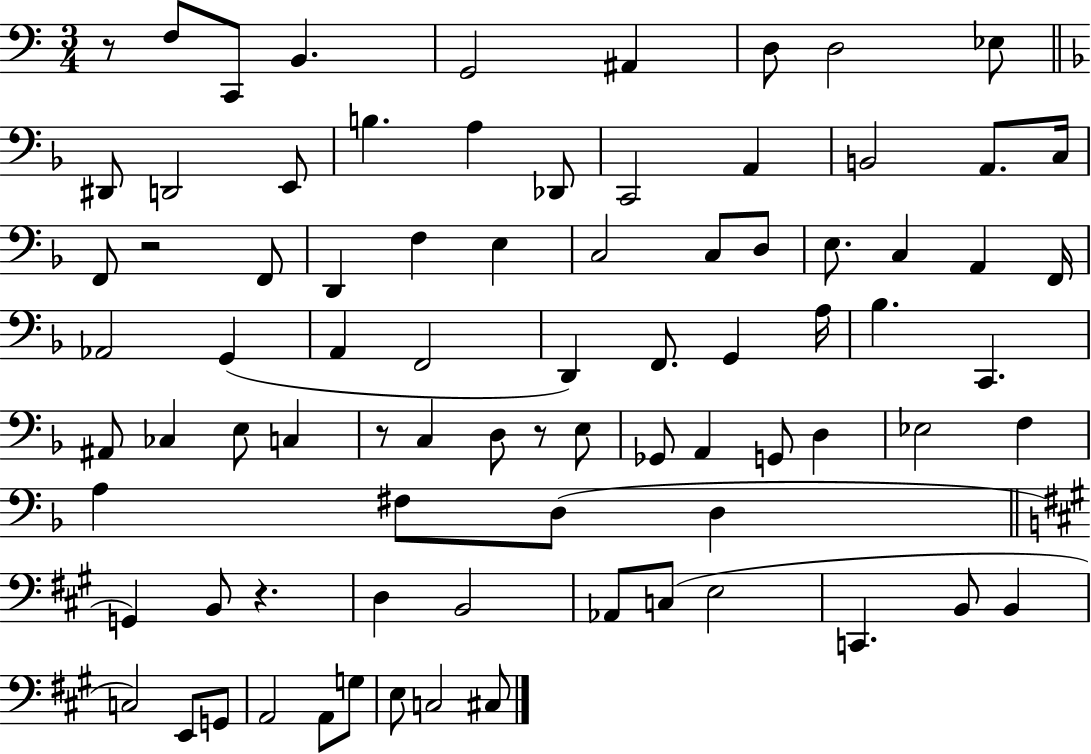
{
  \clef bass
  \numericTimeSignature
  \time 3/4
  \key c \major
  r8 f8 c,8 b,4. | g,2 ais,4 | d8 d2 ees8 | \bar "||" \break \key d \minor dis,8 d,2 e,8 | b4. a4 des,8 | c,2 a,4 | b,2 a,8. c16 | \break f,8 r2 f,8 | d,4 f4 e4 | c2 c8 d8 | e8. c4 a,4 f,16 | \break aes,2 g,4( | a,4 f,2 | d,4) f,8. g,4 a16 | bes4. c,4. | \break ais,8 ces4 e8 c4 | r8 c4 d8 r8 e8 | ges,8 a,4 g,8 d4 | ees2 f4 | \break a4 fis8 d8( d4 | \bar "||" \break \key a \major g,4) b,8 r4. | d4 b,2 | aes,8 c8( e2 | c,4. b,8 b,4 | \break c2) e,8 g,8 | a,2 a,8 g8 | e8 c2 cis8 | \bar "|."
}